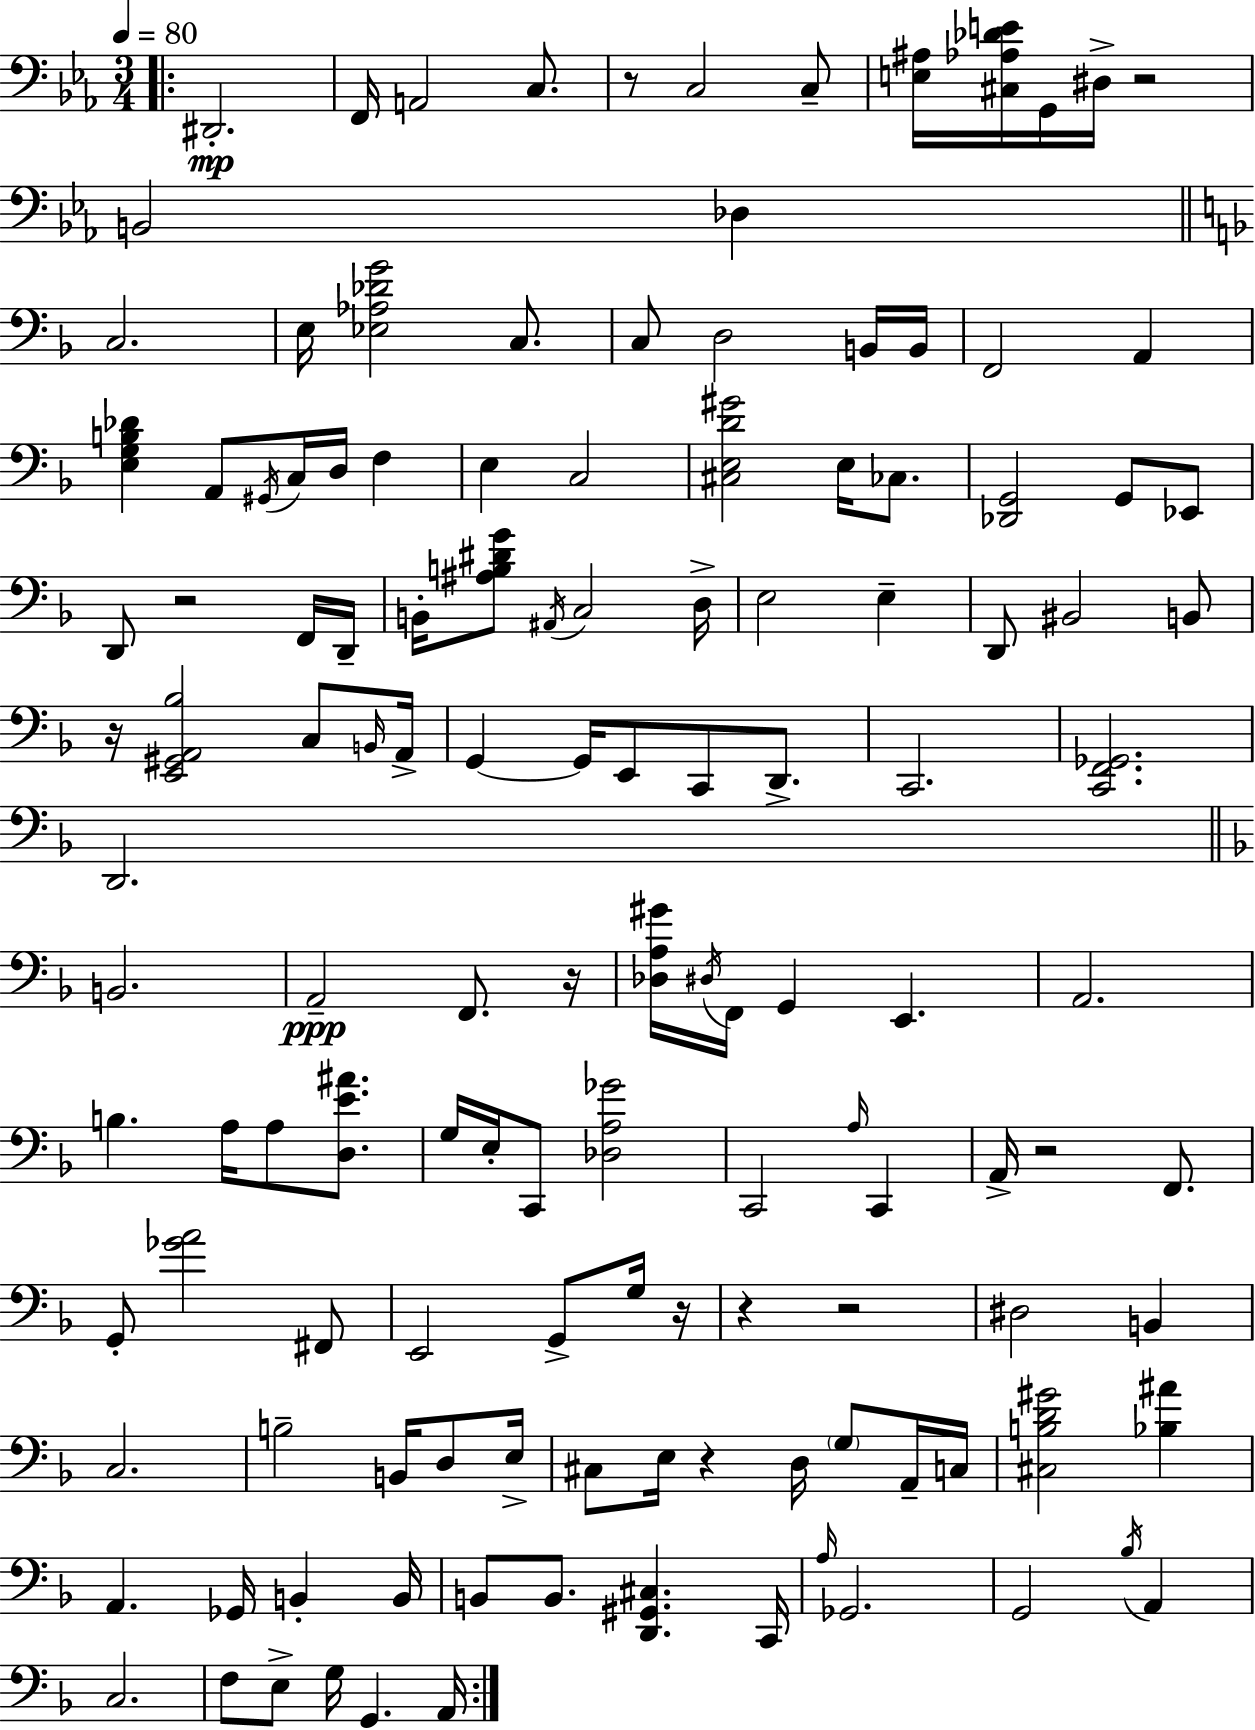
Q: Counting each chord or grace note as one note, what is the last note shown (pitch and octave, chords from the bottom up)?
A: A2